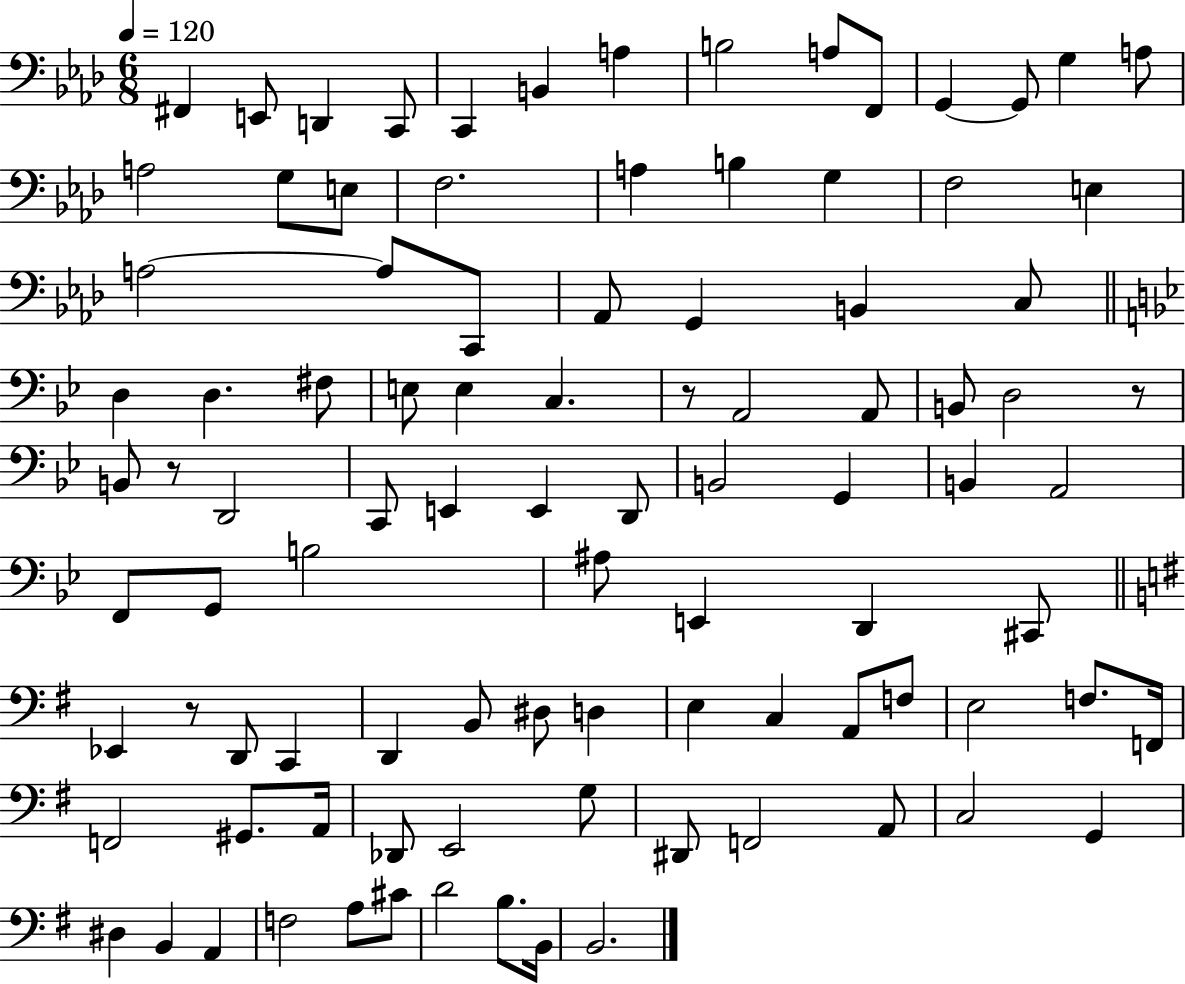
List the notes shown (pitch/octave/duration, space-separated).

F#2/q E2/e D2/q C2/e C2/q B2/q A3/q B3/h A3/e F2/e G2/q G2/e G3/q A3/e A3/h G3/e E3/e F3/h. A3/q B3/q G3/q F3/h E3/q A3/h A3/e C2/e Ab2/e G2/q B2/q C3/e D3/q D3/q. F#3/e E3/e E3/q C3/q. R/e A2/h A2/e B2/e D3/h R/e B2/e R/e D2/h C2/e E2/q E2/q D2/e B2/h G2/q B2/q A2/h F2/e G2/e B3/h A#3/e E2/q D2/q C#2/e Eb2/q R/e D2/e C2/q D2/q B2/e D#3/e D3/q E3/q C3/q A2/e F3/e E3/h F3/e. F2/s F2/h G#2/e. A2/s Db2/e E2/h G3/e D#2/e F2/h A2/e C3/h G2/q D#3/q B2/q A2/q F3/h A3/e C#4/e D4/h B3/e. B2/s B2/h.